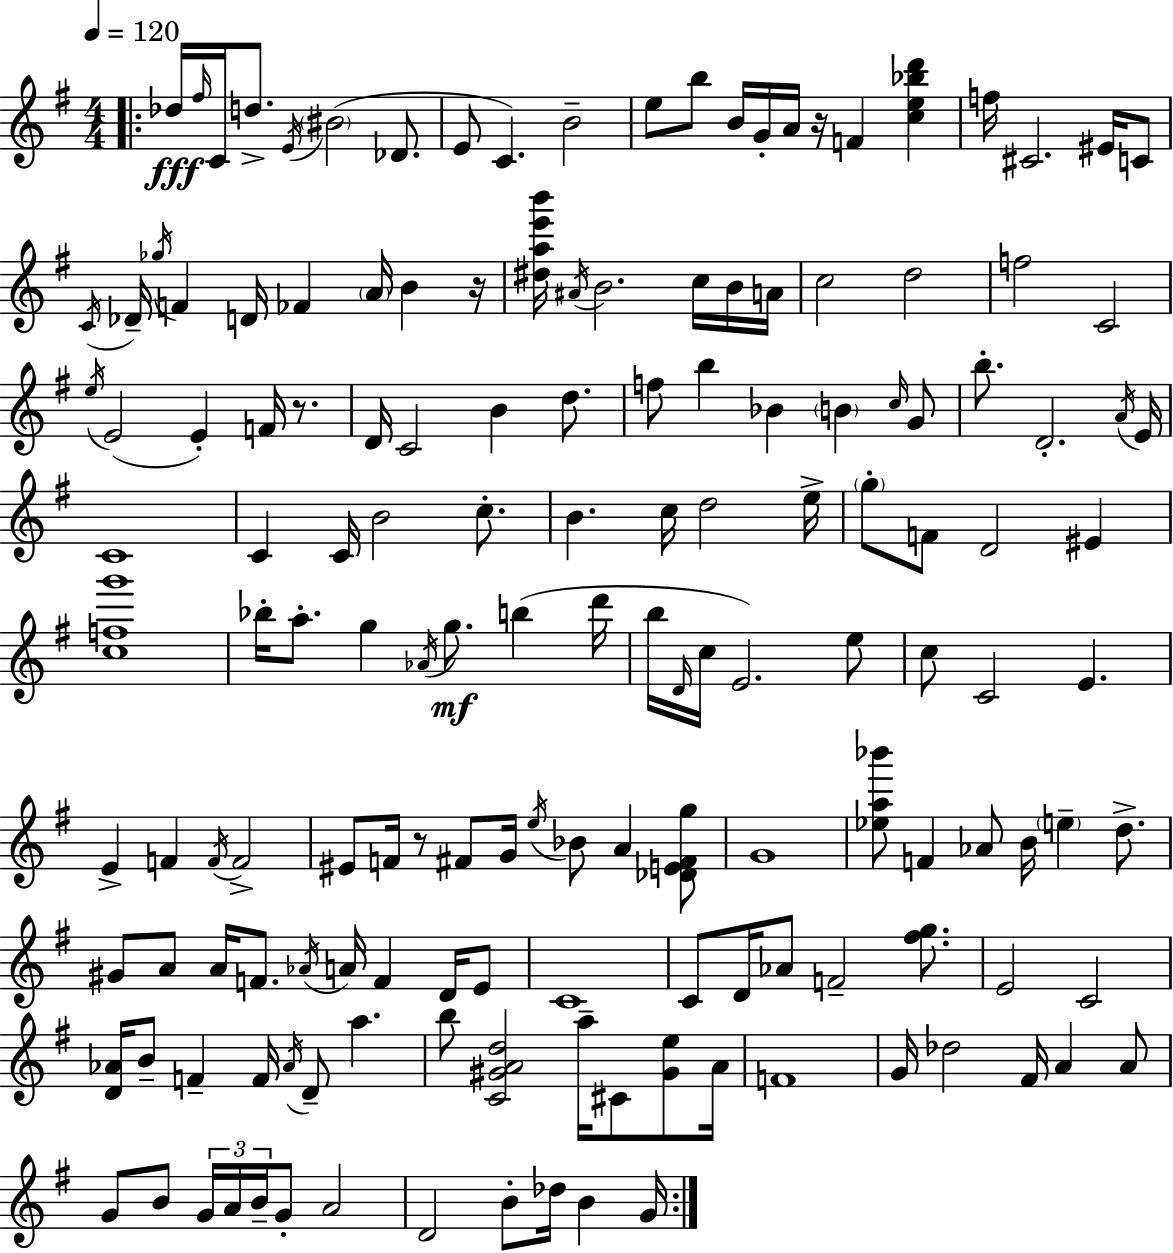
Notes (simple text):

Db5/s {F#5/s} C4/s D5/e. {E4/s} B#4/h Db4/e. E4/e C4/q. B4/h E5/e B5/e B4/s G4/s A4/s R/s F4/q [C5,E5,Bb5,D6]/q F5/s C#4/h. E#4/s C4/e {C4/s} Db4/s {Gb5/s} F4/q D4/s Fb4/q A4/s B4/q R/s [D#5,A5,E6,B6]/s {A#4/s} B4/h. C5/s B4/s A4/s C5/h D5/h F5/h C4/h {E5/s} E4/h E4/q F4/s R/e. D4/s C4/h B4/q D5/e. F5/e B5/q Bb4/q B4/q {C5/s} G4/e B5/e. D4/h. {A4/s} E4/s C4/w C4/q C4/s B4/h C5/e. B4/q. C5/s D5/h E5/s G5/e F4/e D4/h E#4/q [C5,F5,G6]/w Bb5/s A5/e. G5/q {Ab4/s} G5/e. B5/q D6/s B5/s {D4/s} C5/s E4/h. E5/e C5/e C4/h E4/q. E4/q F4/q {F4/s} F4/h E#4/e F4/s R/e F#4/e G4/s {E5/s} Bb4/e A4/q [Db4,E4,F#4,G5]/e G4/w [Eb5,A5,Bb6]/e F4/q Ab4/e B4/s E5/q D5/e. G#4/e A4/e A4/s F4/e. {Ab4/s} A4/s F4/q D4/s E4/e C4/w C4/e D4/s Ab4/e F4/h [F#5,G5]/e. E4/h C4/h [D4,Ab4]/s B4/e F4/q F4/s {Ab4/s} D4/e A5/q. B5/e [C4,G#4,A4,D5]/h A5/s C#4/e [G#4,E5]/e A4/s F4/w G4/s Db5/h F#4/s A4/q A4/e G4/e B4/e 3(G4/s A4/s B4/s) G4/e A4/h D4/h B4/e Db5/s B4/q G4/s